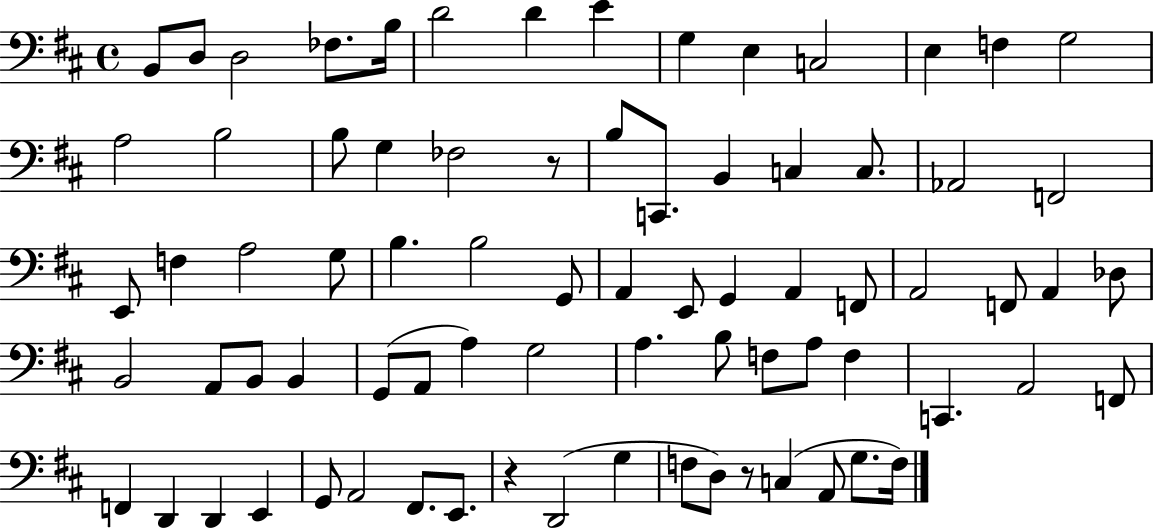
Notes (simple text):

B2/e D3/e D3/h Fb3/e. B3/s D4/h D4/q E4/q G3/q E3/q C3/h E3/q F3/q G3/h A3/h B3/h B3/e G3/q Fb3/h R/e B3/e C2/e. B2/q C3/q C3/e. Ab2/h F2/h E2/e F3/q A3/h G3/e B3/q. B3/h G2/e A2/q E2/e G2/q A2/q F2/e A2/h F2/e A2/q Db3/e B2/h A2/e B2/e B2/q G2/e A2/e A3/q G3/h A3/q. B3/e F3/e A3/e F3/q C2/q. A2/h F2/e F2/q D2/q D2/q E2/q G2/e A2/h F#2/e. E2/e. R/q D2/h G3/q F3/e D3/e R/e C3/q A2/e G3/e. F3/s